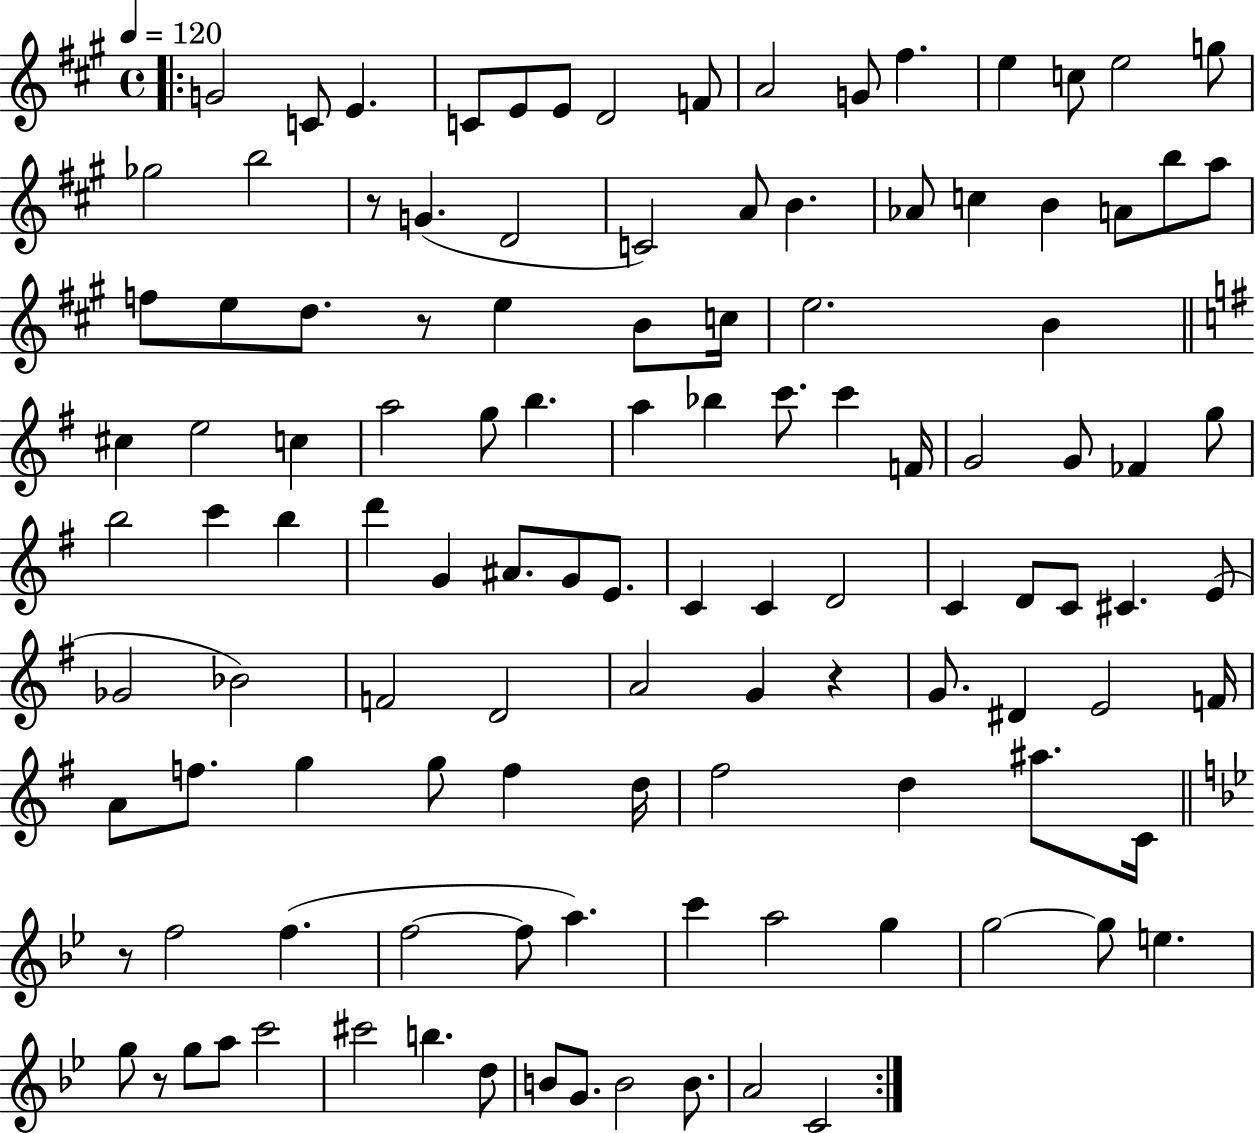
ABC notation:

X:1
T:
M:C
L:1/8
Q:1/4=120
K:A
|: =G4 =C E3 | =C E E D4 =F | A4 =G f3 | e2 =c e4 =g |
_g4 b4 | z (=G3 D4 | =C4) A B3 | _A =c2 B2 =A b =a |
=f e d3/2 z e2 B =c/2 | e6 B2 ||
K:G
^c2 e4 =c2 | a4 g b3 | a2 _b2 c'3/2 c'2 =F/2 | G4 G _F2 g |
b4 c'2 b2 | d'2 G2 ^A3/2 G E3/2 | C2 C2 D4 | C2 D C ^C3 (E |
_G4 _B4) | =F4 D4 | A4 G2 z2 | G3/2 ^D2 E4 =F/2 |
A =f3/2 g2 g =f2 d/2 | f4 d2 ^a3/2 C/2 ||
K:Bb
z f4 (f3 | f4- f a3) | c'2 a4 g2 | g4- g =e3 |
g z g a c'4 | ^c'4 =b3 d | =B G3/2 =B4 =B3/2 | A4 C4 :|